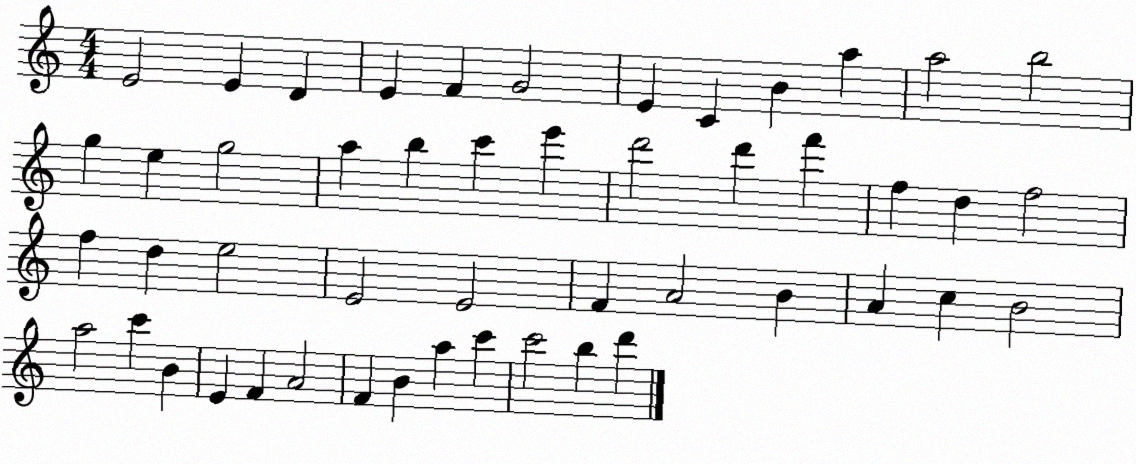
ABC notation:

X:1
T:
M:4/4
L:1/8
K:C
E4 E2 D2 | E2 F2 G4 | E2 C2 B2 a2 | a4 b4 |
g2 e2 g4 | a2 b2 c'2 e'2 | d'4 d'2 f'2 | f2 d2 f4 |
f2 d2 e4 | E4 E4 | F2 A4 B2 | A2 c2 B4 |
a4 c'2 B2 | E2 F2 A4 | F2 B2 a2 c'2 | c'4 b2 d'2 |]